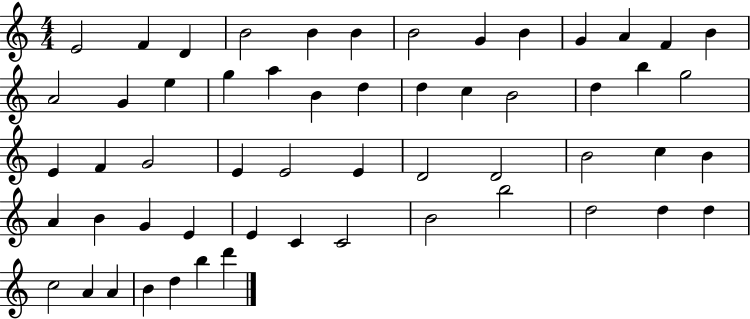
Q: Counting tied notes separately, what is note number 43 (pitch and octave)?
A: C4